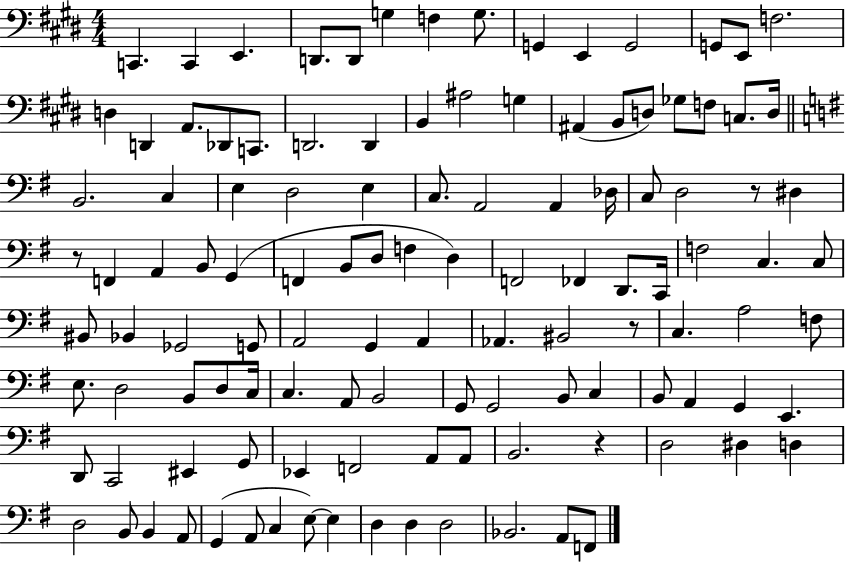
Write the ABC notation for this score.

X:1
T:
M:4/4
L:1/8
K:E clef=bass
=C,,3 =C,,2 E,,3 | =D,,3/2 =D,, =G,2 =F,2 =G,3/2 | =G,,2 E,,2 =G,,4 | =G,, E,, =F,6 |
=D,2 =D,,2 A,,3/2 _D,, =C,,3/2 | =D,,6 =D,,2 | B,,2 ^A,4 =G,2 | (^A,,2 B,, =D,) _G, =F, =C,3/2 =D,/2 ||
K:G clef=bass
B,,6 C,2 | E,2 D,4 E,2 | C,3/2 A,,4 A,,2 _D,/2 | C, D,4 z ^D,2 |
z =F,,2 A,,2 B,, (G,,2 | =F,,2 B,, D, =F,2 D,2) | =F,,4 _F,,2 D,,3/2 C,,/2 | =F,4 C,3 C, |
^B,, _B,,2 _G,,4 =G,, | A,,4 G,,2 A,,2 | _A,,3 ^B,,4 z | C,3 A,4 =F, |
E,3/2 D,4 B,, D, C,/2 | C,3 A,, B,,4 | G,, G,,4 B,, C,2 | B,, A,,2 G,,2 E,,3 |
D,, C,,4 ^E,,2 G,, | _E,,2 =F,,4 A,, A,, | B,,6 z2 | D,4 ^D,2 =D,2 |
D,4 B,, B,,2 A,, | (G,,2 A,, C,2 E,-) E,2 | D,2 D,2 D,4 | _B,,6 A,, =F,, |]